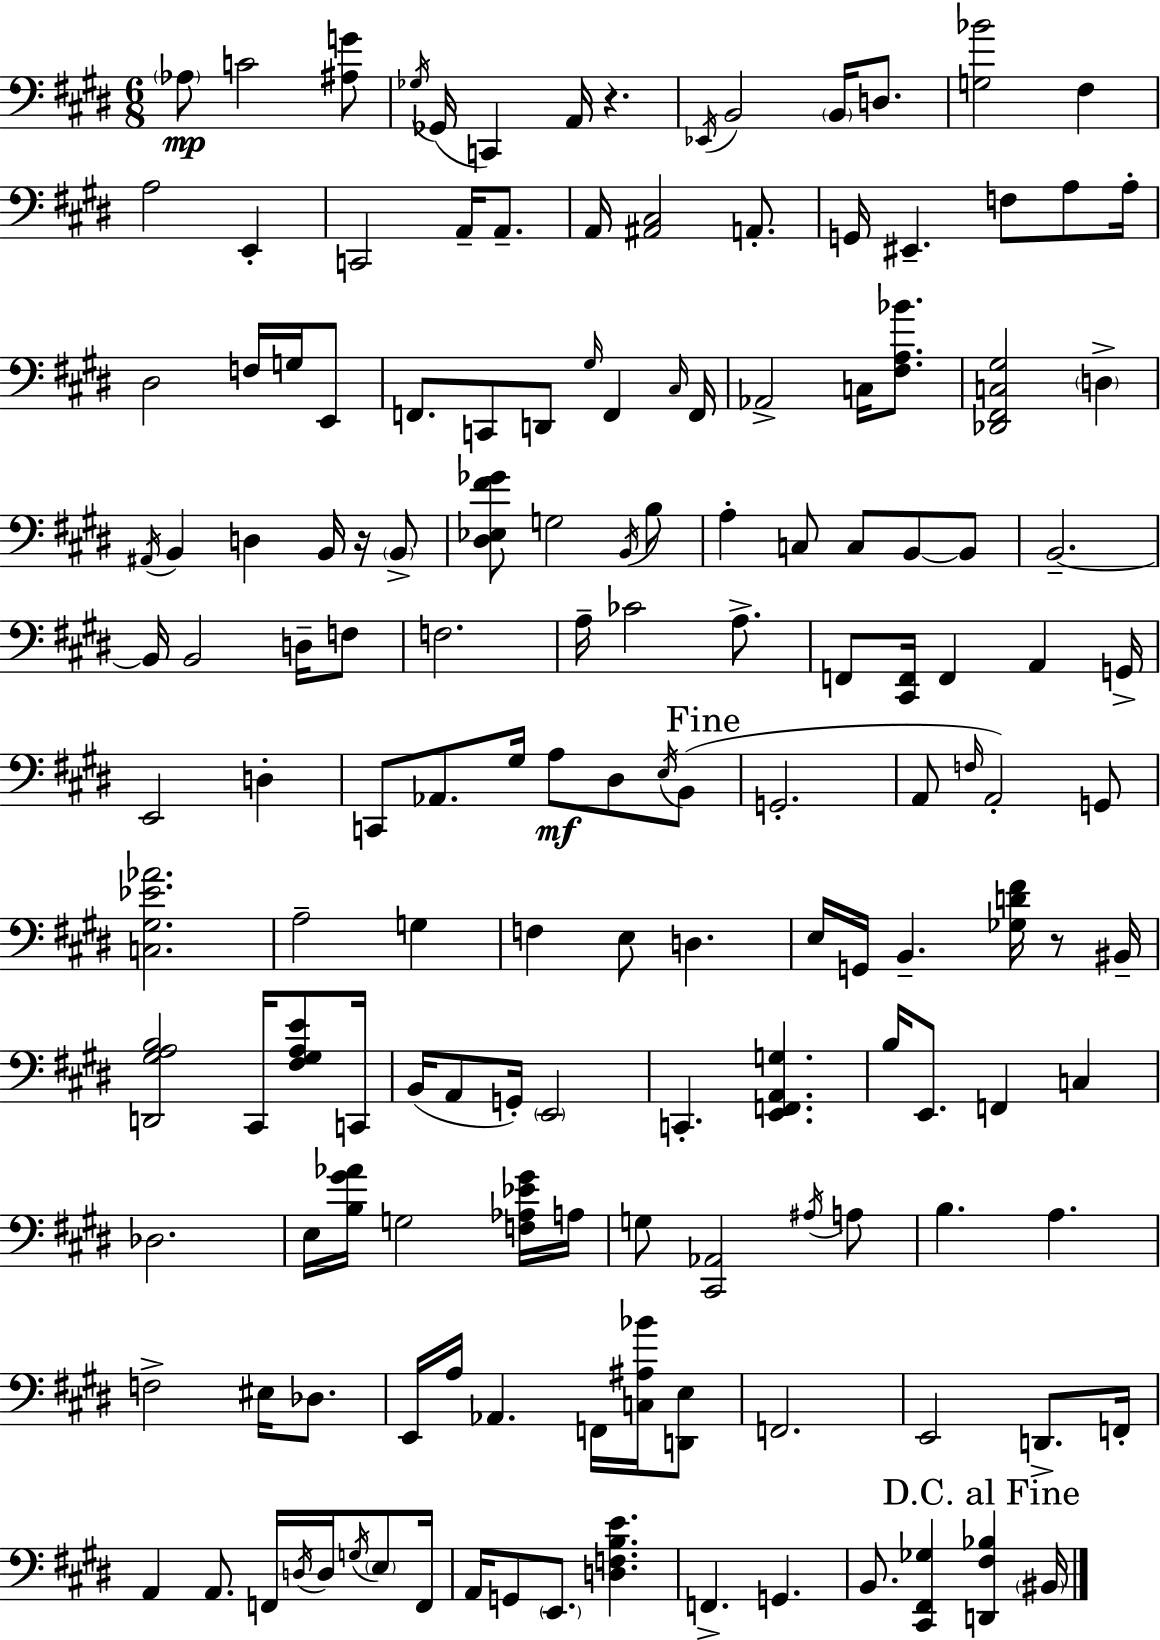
Ab3/e C4/h [A#3,G4]/e {Gb3/s} Gb2/s C2/q A2/s R/q. {Eb2/s} B2/h B2/s D3/e. [G3,Bb4]/h F#3/q A3/h E2/q C2/h A2/s A2/e. A2/s [A#2,C#3]/h A2/e. G2/s E#2/q. F3/e A3/e A3/s D#3/h F3/s G3/s E2/e F2/e. C2/e D2/e {G#3/s} F2/q {C#3/s} F2/s Ab2/h C3/s [F#3,A3,Bb4]/e. [Db2,F#2,C3,G#3]/h D3/q {A#2/s} B2/q D3/q B2/s R/s B2/e [D#3,Eb3,F#4,Gb4]/e G3/h {B2/s} B3/e A3/q C3/e C3/e B2/e B2/e B2/h. B2/s B2/h D3/s F3/e F3/h. A3/s Cb4/h A3/e. F2/e [C#2,F2]/s F2/q A2/q G2/s E2/h D3/q C2/e Ab2/e. G#3/s A3/e D#3/e {E3/s} B2/e G2/h. A2/e {F3/s} A2/h G2/e [C3,G#3,Eb4,Ab4]/h. A3/h G3/q F3/q E3/e D3/q. E3/s G2/s B2/q. [Gb3,D4,F#4]/s R/e B#2/s [D2,G#3,A3,B3]/h C#2/s [F#3,G#3,A3,E4]/e C2/s B2/s A2/e G2/s E2/h C2/q. [E2,F2,A2,G3]/q. B3/s E2/e. F2/q C3/q Db3/h. E3/s [B3,G#4,Ab4]/s G3/h [F3,Ab3,Eb4,G#4]/s A3/s G3/e [C#2,Ab2]/h {A#3/s} A3/e B3/q. A3/q. F3/h E#3/s Db3/e. E2/s A3/s Ab2/q. F2/s [C3,A#3,Bb4]/s [D2,E3]/e F2/h. E2/h D2/e. F2/s A2/q A2/e. F2/s {D3/s} D3/s {G3/s} E3/e F2/s A2/s G2/e E2/e. [D3,F3,B3,E4]/q. F2/q. G2/q. B2/e. [C#2,F#2,Gb3]/q [D2,F#3,Bb3]/q B#2/s